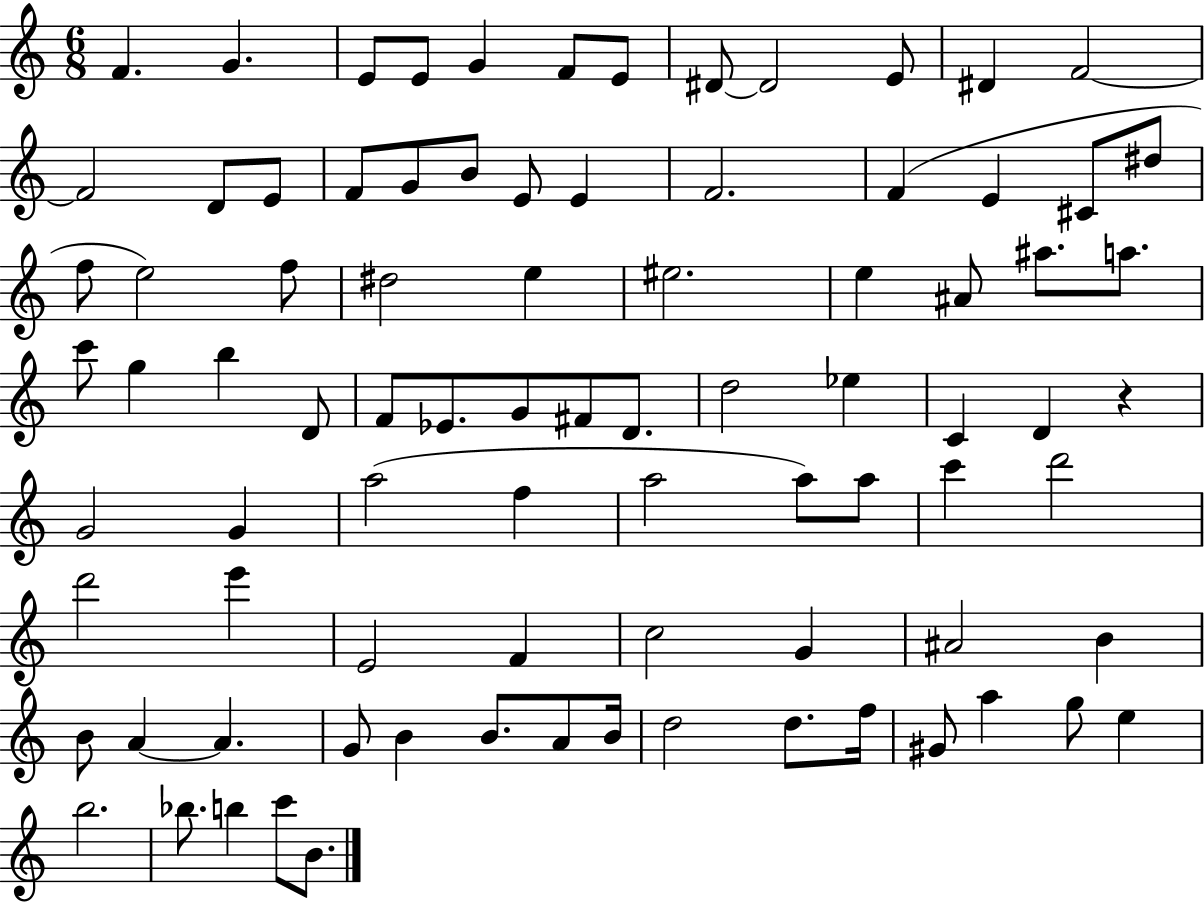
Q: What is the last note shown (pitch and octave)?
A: B4